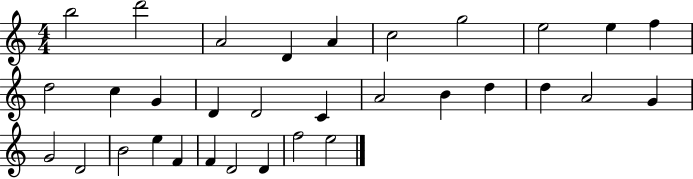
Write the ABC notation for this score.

X:1
T:
M:4/4
L:1/8
K:C
b4 d'4 | A4 D2 A2 | c4 g4 | e4 e2 f2 |
d4 c2 G2 | D2 D4 C2 | A4 B2 d2 | d2 A4 G2 |
G4 D4 | B4 e2 F2 | F2 D4 D2 | f4 e4 |]